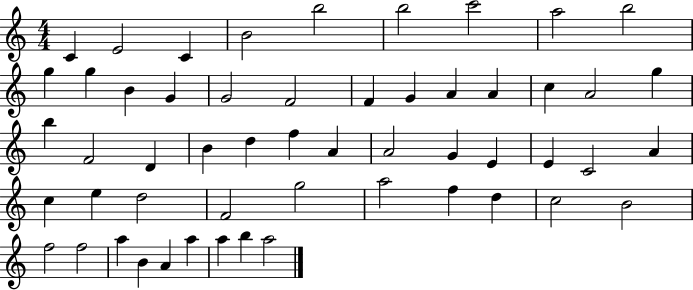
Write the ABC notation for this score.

X:1
T:
M:4/4
L:1/8
K:C
C2 E4 C2 | B4 b4 | b4 c'4 | a4 b4 |
g2 g2 B2 G2 | G4 F4 | F2 G2 A2 A2 | c2 A4 g2 |
b2 F4 D2 | B2 d2 f2 A2 | A4 G2 E2 | E2 C4 A2 |
c2 e2 d4 | F4 g4 | a4 f2 d2 | c4 B4 |
f4 f4 | a2 B2 A2 a2 | a2 b2 a4 |]